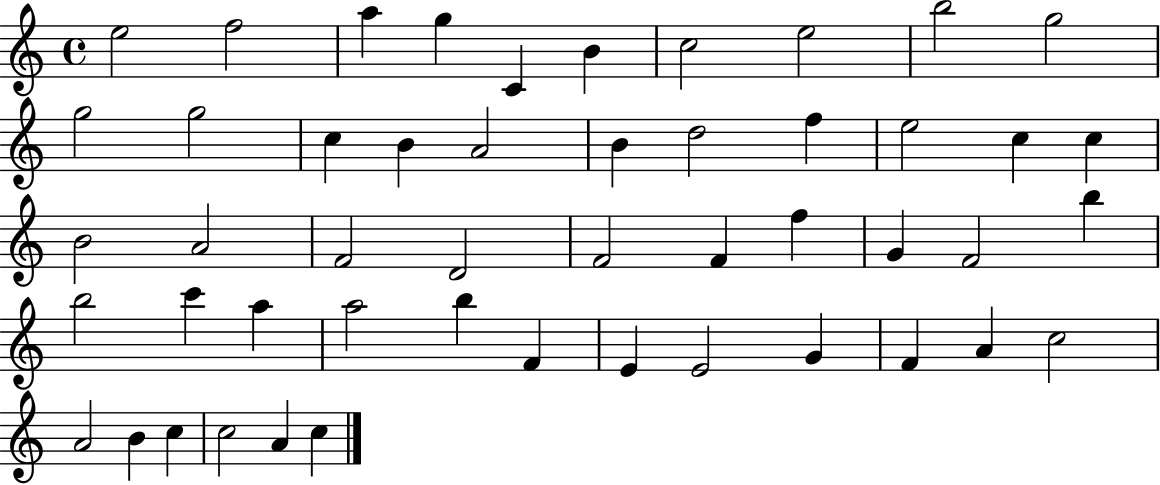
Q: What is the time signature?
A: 4/4